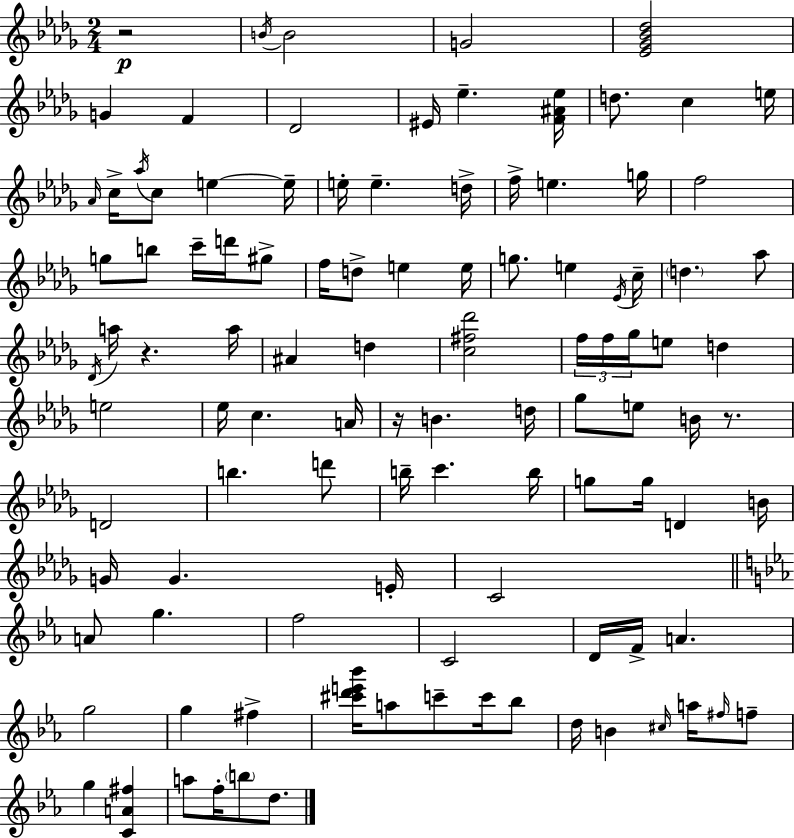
{
  \clef treble
  \numericTimeSignature
  \time 2/4
  \key bes \minor
  r2\p | \acciaccatura { b'16 } b'2 | g'2 | <ees' ges' bes' des''>2 | \break g'4 f'4 | des'2 | eis'16 ees''4.-- <f' ais' ees''>16 | d''8. c''4 e''16 | \break \grace { aes'16 } c''16-> \acciaccatura { aes''16 } c''8 e''4~ e''16-- | e''16-. e''4.-- d''16-> | f''16-> e''4. g''16 | f''2 | \break g''8 b''8 c'''16-- d'''16 gis''8-> | f''16 d''8-> e''4 e''16 | g''8. e''4 \acciaccatura { ees'16 } c''16-- | \parenthesize d''4. aes''8 | \break \acciaccatura { des'16 } a''16 r4. a''16 | ais'4 d''4 | <c'' fis'' des'''>2 | \tuplet 3/2 { f''16 f''16 ges''16 } e''8 d''4 | \break e''2 | ees''16 c''4. a'16 | r16 b'4. d''16 | ges''8 e''8 b'16 r8. | \break d'2 | b''4. d'''8 | b''16-- c'''4. b''16 | g''8 g''16 d'4 b'16 | \break g'16 g'4. e'16-. | c'2 | \bar "||" \break \key ees \major a'8 g''4. | f''2 | c'2 | d'16 f'16-> a'4. | \break g''2 | g''4 fis''4-> | <cis''' d''' e''' bes'''>16 a''8 c'''8-- c'''16 bes''8 | d''16 b'4 \grace { cis''16 } a''16 \grace { fis''16 } f''8-- | \break g''4 <c' a' fis''>4 | a''8 f''16-. \parenthesize b''8 d''8. | \bar "|."
}